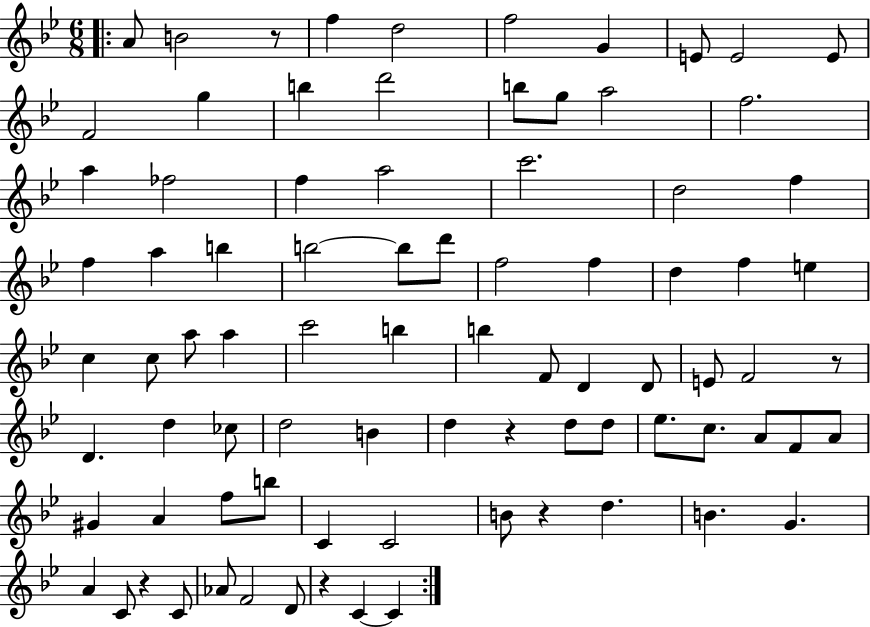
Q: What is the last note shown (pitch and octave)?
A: C4